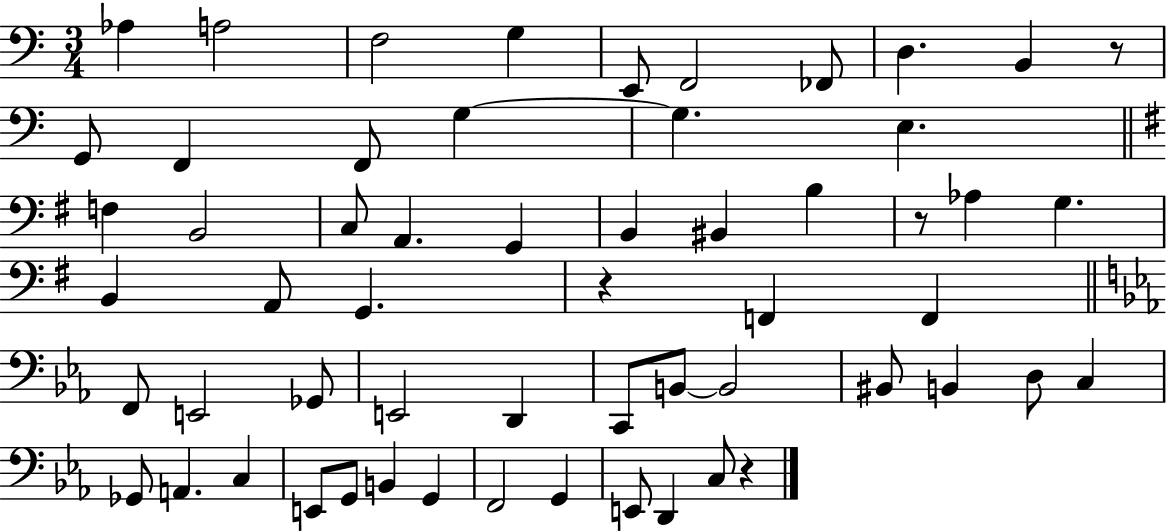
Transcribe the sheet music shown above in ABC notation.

X:1
T:
M:3/4
L:1/8
K:C clef=bass
_A,2 =A,4 | F,4 G,2 | E,, F,,4 _F,, | D,3 B,,2 z |
G,, F,,2 F,, G,2- | G,3 E,3 ||
K:G clef=bass
=F,2 B,,4 | C, A,,3 G,,2 | B,,2 ^B,,2 =B,2 | z _A,2 G,3 |
B,,2 A,, G,,3 | z2 =F,,2 =F,,2 ||
K:Eb clef=bass
F,, =E,,4 _G,, | =E,,4 D,,2 | C,, =B,,- =B,,4 | ^B,, =B,,2 D, C,2 |
_G,, =A,,3 C,2 | =E,, G,, =B,,2 G,,2 | F,,4 G,,2 | =E,, D,,2 C, z2 |]